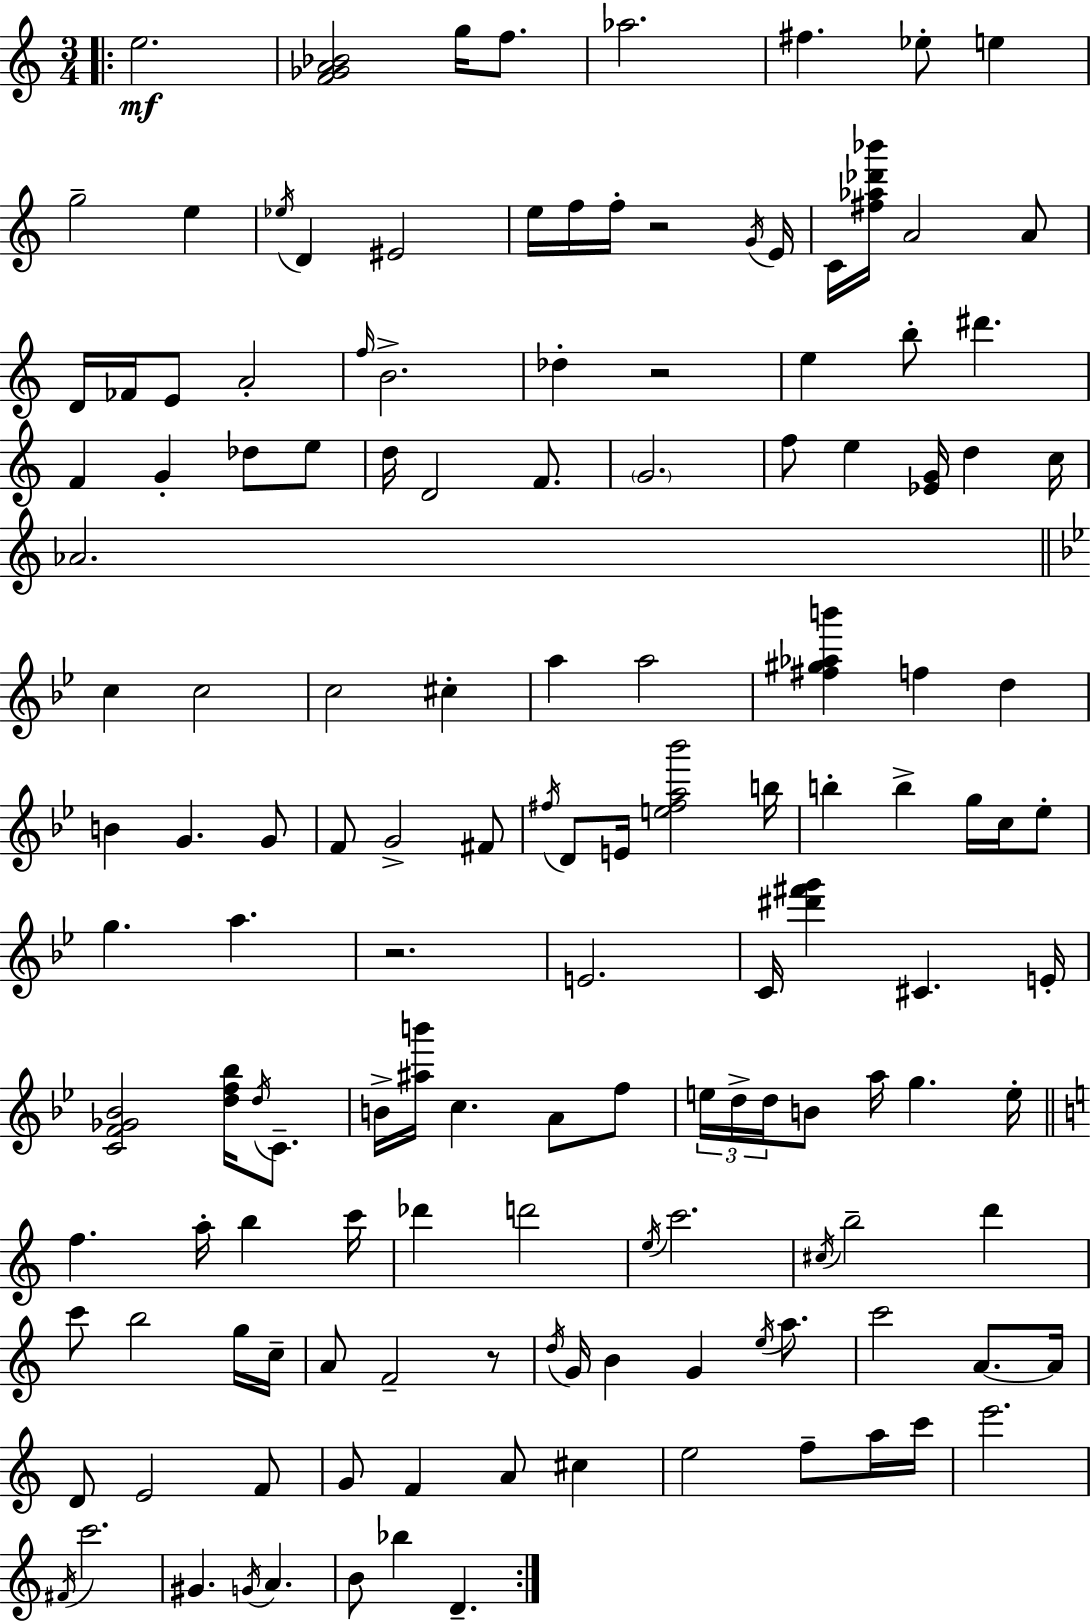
X:1
T:
M:3/4
L:1/8
K:C
|: !mf!e6 | [F_GA_B]4 =g/2 f3/2 | _a6 | ^f3 ._e =e2 |
!tenuto!g4 e2 | {/_e/2} D2 ^E4 | e/2 f/2 .f/2 z4 {/G/2} E/2 | C/2 [^f_a_d'_b']/2 =A4 =A |
D/2 _F/2 E .A4 | {f/2} !accent!B6 | ._d2 z4 | e2 .b ^d'3 |
F2 .G2 _d e | d/2 D4 F3/2 | G6 | f e2 [_EG]/2 d2 c/2 |
_A6 ||
K:Bb
c2 c4 | c4 .^c2 | a2 a4 | [^f^g_a=b']2 =f2 d2 |
=B2 G3 G | F !accent!G4 ^F | {/^f/2} D =E/2 [=e^fab']4 =b/2 | .=b2 !accent!=b2 g/2 c/2 .e |
g3 a3 | z6 | =E6 | C/2 [^d'^f'g']2 ^C3 .=E/2 |
[CF_GB]4 [dfb]/2 {/d/2} !tenuto!C3/2 | !accent!=B/2 [^a=b']/2 c3 =A f | (3=e/2 !accent!d/2 d/2 =B a/2 g3 .=e/2 ||
K:Am
f3 .a/2 b2 c'/2 | _d'2 =d'4 | {/e/2} c'6 | {/^c/2} !tenuto!b4 d'2 |
c' b4 g/2 !tenuto!c/2 | A !tenuto!F4 z | {/d/2} G/2 B2 G2 {/e/2} a3/2 | c'4 A3/2- A/2 |
D E4 F | G F2 A ^c2 | e4 !tenuto!f a/2 c'/2 | e'6 |
{/^F/2} c'6 | ^G3 {/=G/2} A3 | B _b2 !tenuto!D3 :|